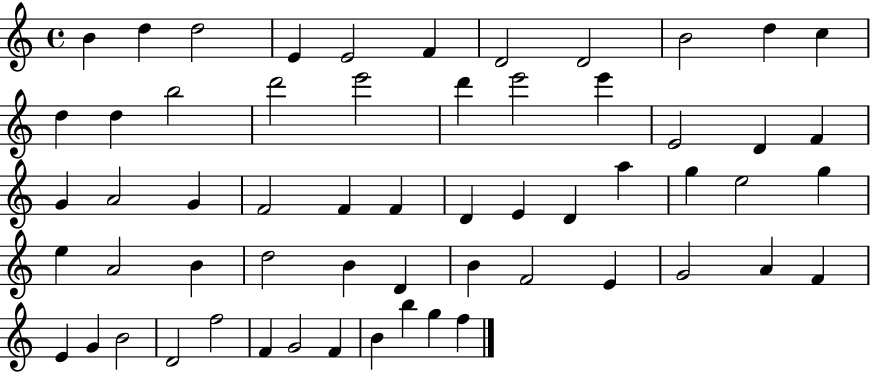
X:1
T:
M:C
L:1/8
K:C
B2 d2 d4 | E2 E4 F2 | D4 D4 | B4 d2 c2 |
d2 d2 b4 | d'4 e'4 | d'2 e'4 e'2 | E4 D2 F2 |
G2 A4 G2 | F4 F2 F2 | D2 E2 D2 a2 | g2 e4 g2 |
e2 A4 B2 | d4 B2 D2 | B2 F4 E2 | G4 A2 F2 |
E2 G2 B4 | D4 f4 | F2 G4 F2 | B2 b2 g2 f2 |]